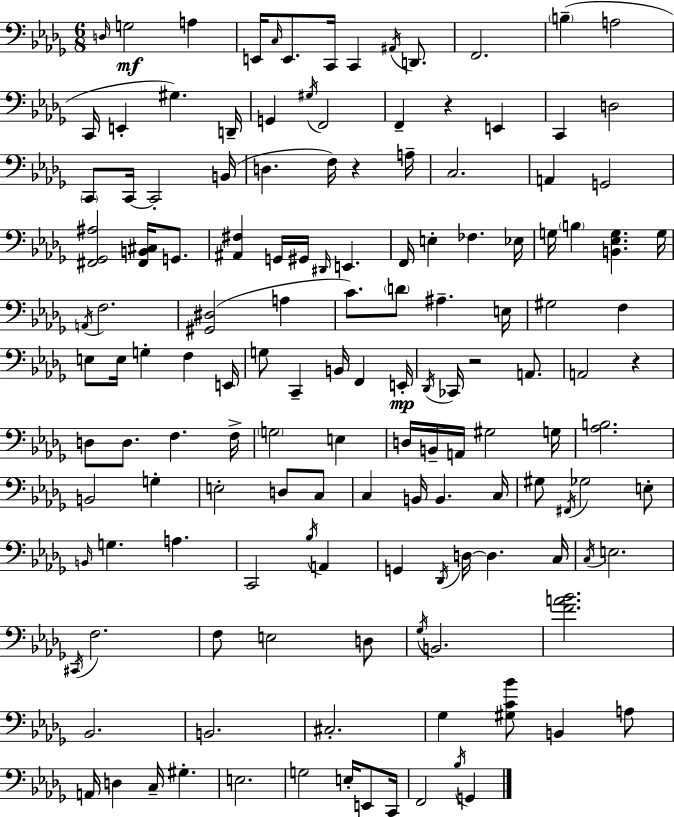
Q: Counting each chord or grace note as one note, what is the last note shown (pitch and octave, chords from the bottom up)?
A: G2